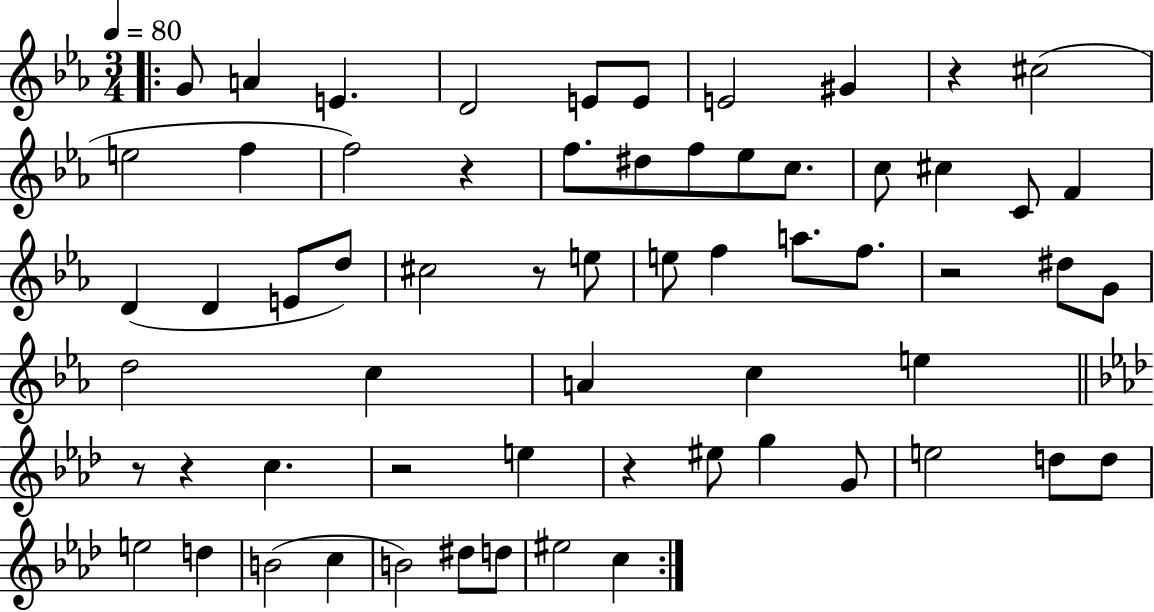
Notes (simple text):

G4/e A4/q E4/q. D4/h E4/e E4/e E4/h G#4/q R/q C#5/h E5/h F5/q F5/h R/q F5/e. D#5/e F5/e Eb5/e C5/e. C5/e C#5/q C4/e F4/q D4/q D4/q E4/e D5/e C#5/h R/e E5/e E5/e F5/q A5/e. F5/e. R/h D#5/e G4/e D5/h C5/q A4/q C5/q E5/q R/e R/q C5/q. R/h E5/q R/q E#5/e G5/q G4/e E5/h D5/e D5/e E5/h D5/q B4/h C5/q B4/h D#5/e D5/e E#5/h C5/q